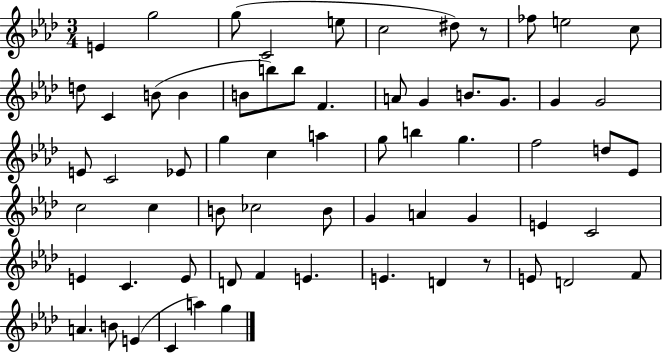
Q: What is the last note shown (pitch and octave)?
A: G5